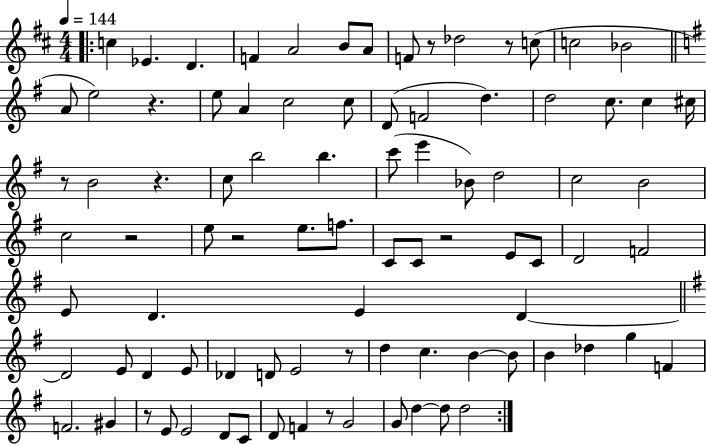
X:1
T:
M:4/4
L:1/8
Q:1/4=144
K:D
|: =c2 _E3 D3 | =F2 A4 B A | =F z _d4 z (=c | =c4 _B4 ||
K:Em
A e4) z3 | e A2 c4 c | (D =F4 d3) | d4 c3/2 c2 ^c/2 |
z B4 z3 | c b4 b3 | (c' e'2 _B) d4 | c4 B4 |
c4 z4 | e z4 e3/2 =f3/2 | C C z4 E C | D4 =F4 |
E D3 E2 D2- ||
K:Em
D4 E D2 E | _D2 =D E4 z | d2 c3 B2- B | B2 _d2 g2 =F2 |
=F6 ^G2 | z E E4 D C | D =F2 z G4 | G d2- d d4 :|